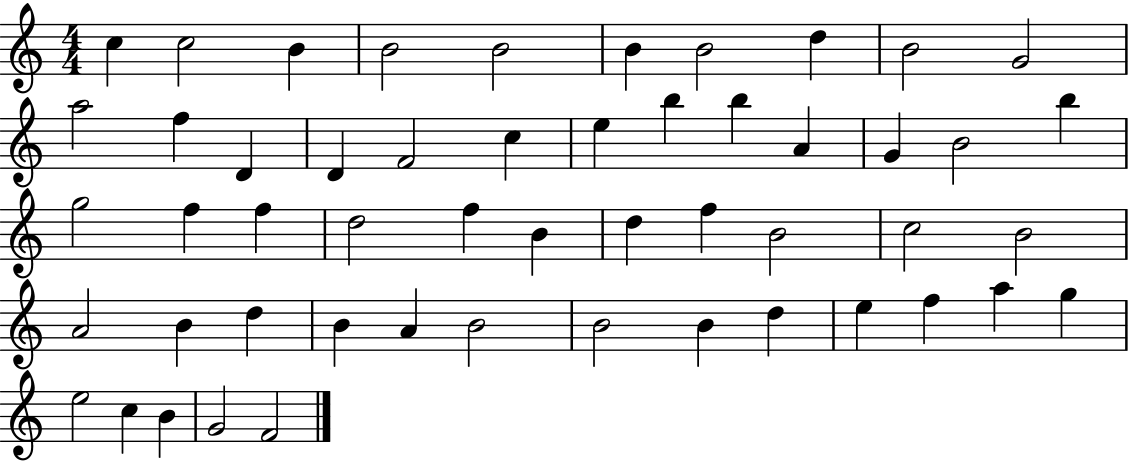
{
  \clef treble
  \numericTimeSignature
  \time 4/4
  \key c \major
  c''4 c''2 b'4 | b'2 b'2 | b'4 b'2 d''4 | b'2 g'2 | \break a''2 f''4 d'4 | d'4 f'2 c''4 | e''4 b''4 b''4 a'4 | g'4 b'2 b''4 | \break g''2 f''4 f''4 | d''2 f''4 b'4 | d''4 f''4 b'2 | c''2 b'2 | \break a'2 b'4 d''4 | b'4 a'4 b'2 | b'2 b'4 d''4 | e''4 f''4 a''4 g''4 | \break e''2 c''4 b'4 | g'2 f'2 | \bar "|."
}